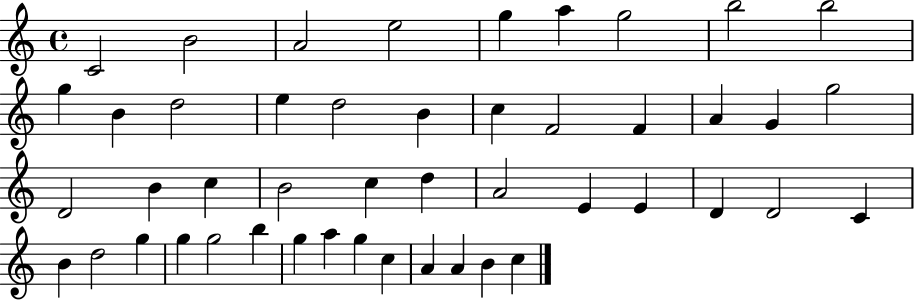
C4/h B4/h A4/h E5/h G5/q A5/q G5/h B5/h B5/h G5/q B4/q D5/h E5/q D5/h B4/q C5/q F4/h F4/q A4/q G4/q G5/h D4/h B4/q C5/q B4/h C5/q D5/q A4/h E4/q E4/q D4/q D4/h C4/q B4/q D5/h G5/q G5/q G5/h B5/q G5/q A5/q G5/q C5/q A4/q A4/q B4/q C5/q